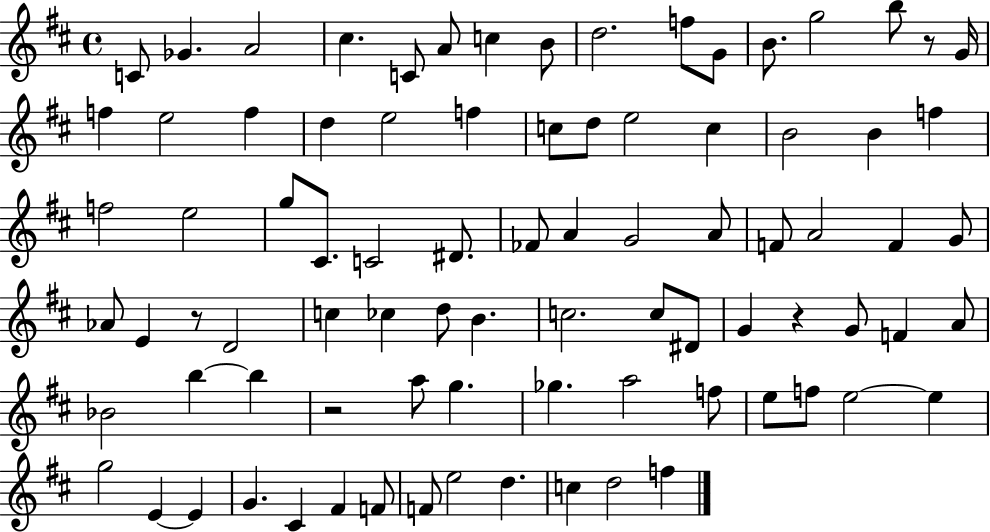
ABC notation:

X:1
T:
M:C
L:1/8
K:D
=C _G3 A4 | c3 =C A =c2 B | d6 =f G | B3/2 g4 b z G/2 |
=f2 e4 =f2 | d2 e4 =f2 | =c d e4 =c2 | B4 B2 =f2 |
=f4 e4 | g C3/2 =C4 ^D3/2 | _F A2 G4 A | =F A4 =F2 G |
_A E2 z D4 | =c2 _c2 d B3 | =c6 =c ^D | G2 z2 G =F2 A |
_B4 =b2- =b2 | z4 a g3 | _g3 a4 =f | e =f e4- e2 |
g4 E2- E2 | G3 C2 F2 =F | =F e4 d3 | =c2 d4 =f2 |]